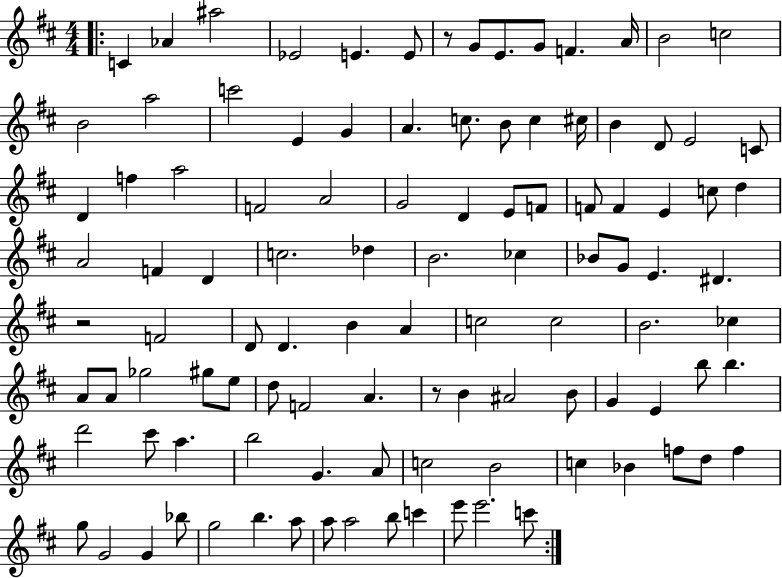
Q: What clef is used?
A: treble